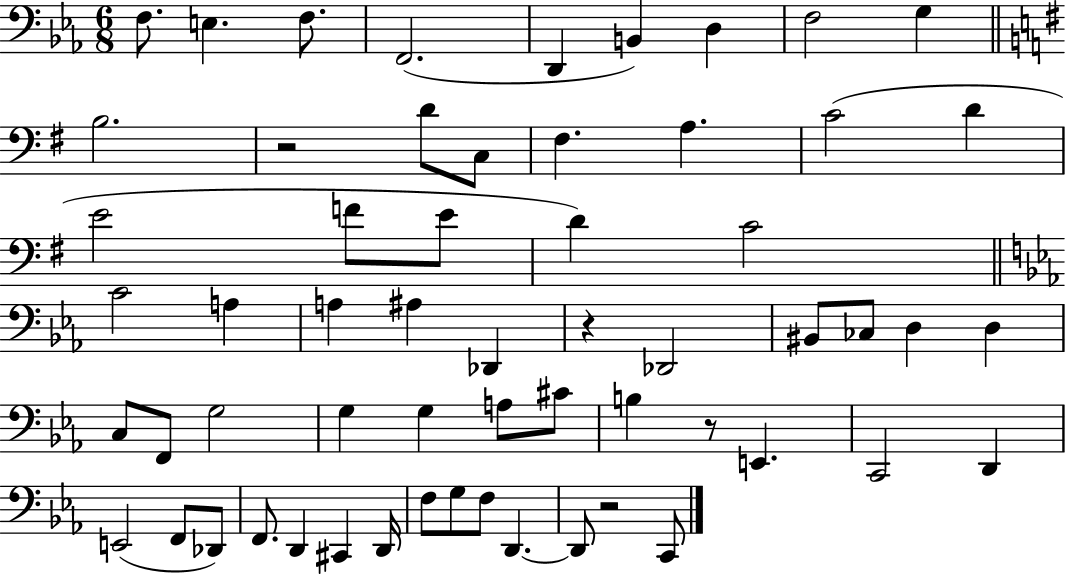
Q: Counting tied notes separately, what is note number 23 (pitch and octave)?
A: A3